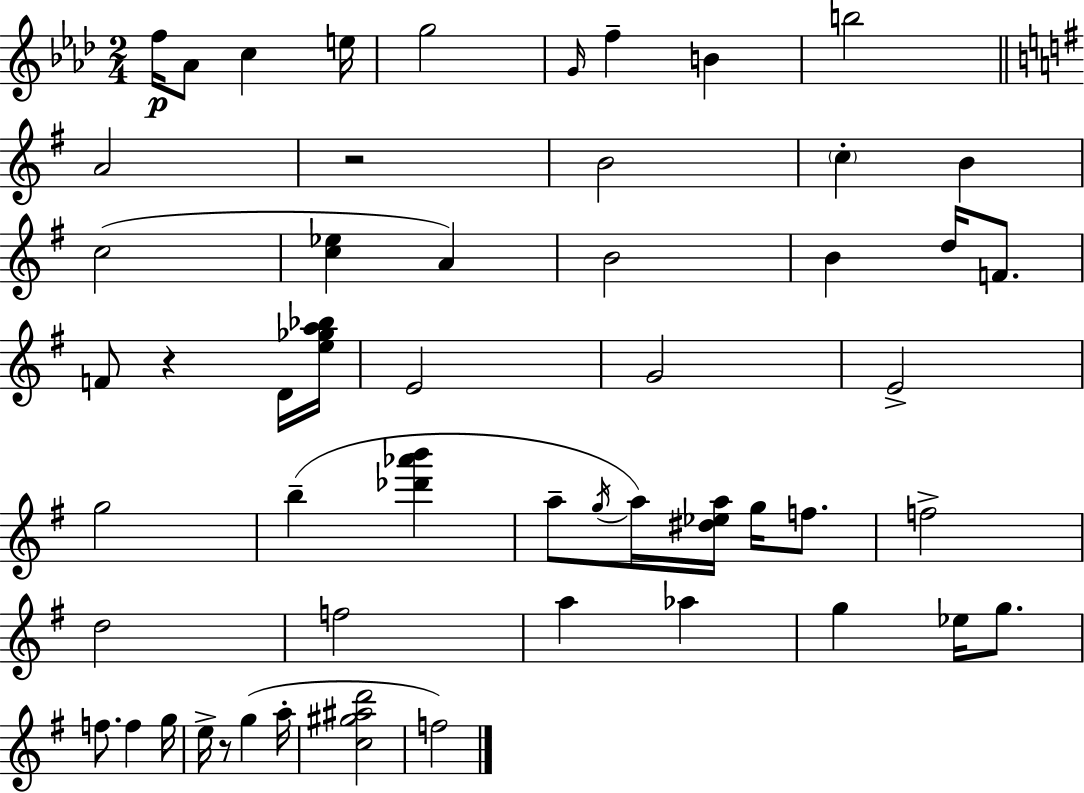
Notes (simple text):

F5/s Ab4/e C5/q E5/s G5/h {G4/s} F5/q B4/q B5/h A4/h R/h B4/h C5/q B4/q C5/h [C5,Eb5]/q A4/q B4/h B4/q D5/s F4/e. F4/e R/q D4/s [E5,Gb5,A5,Bb5]/s E4/h G4/h E4/h G5/h B5/q [Db6,Ab6,B6]/q A5/e {G5/s} A5/s [D#5,Eb5,A5]/s G5/s F5/e. F5/h D5/h F5/h A5/q Ab5/q G5/q Eb5/s G5/e. F5/e. F5/q G5/s E5/s R/e G5/q A5/s [C5,G#5,A#5,D6]/h F5/h